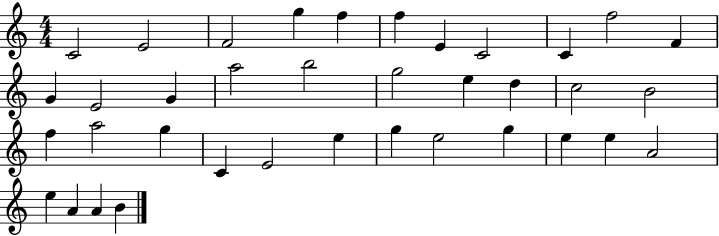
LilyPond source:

{
  \clef treble
  \numericTimeSignature
  \time 4/4
  \key c \major
  c'2 e'2 | f'2 g''4 f''4 | f''4 e'4 c'2 | c'4 f''2 f'4 | \break g'4 e'2 g'4 | a''2 b''2 | g''2 e''4 d''4 | c''2 b'2 | \break f''4 a''2 g''4 | c'4 e'2 e''4 | g''4 e''2 g''4 | e''4 e''4 a'2 | \break e''4 a'4 a'4 b'4 | \bar "|."
}